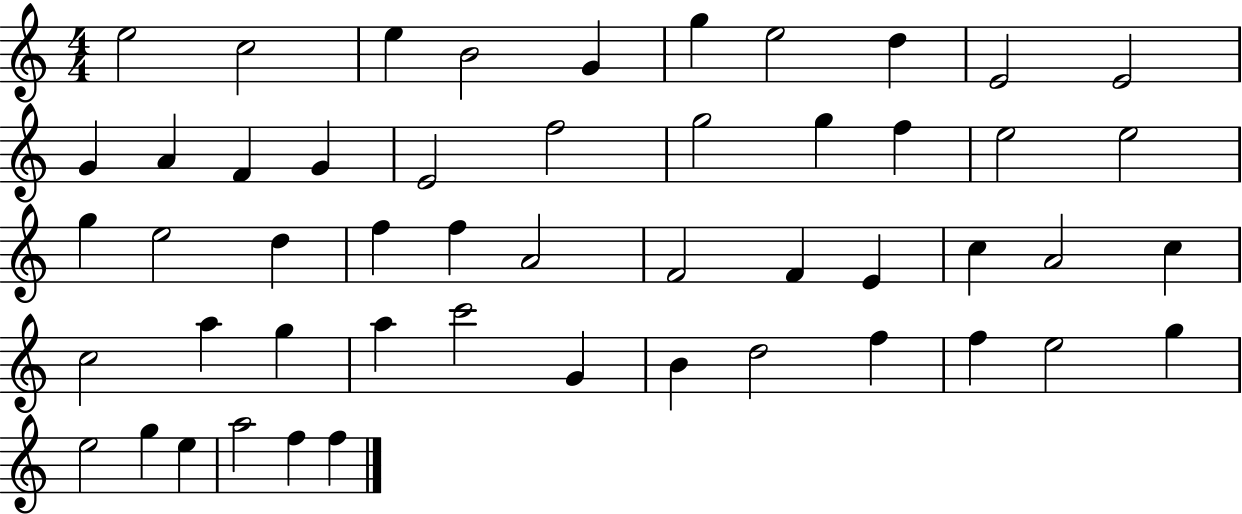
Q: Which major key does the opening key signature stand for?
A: C major